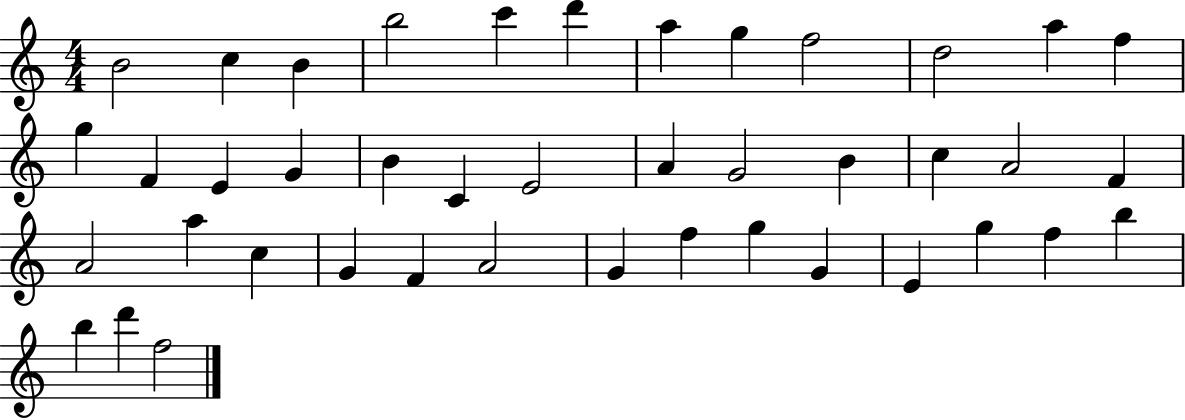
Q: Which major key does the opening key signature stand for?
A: C major